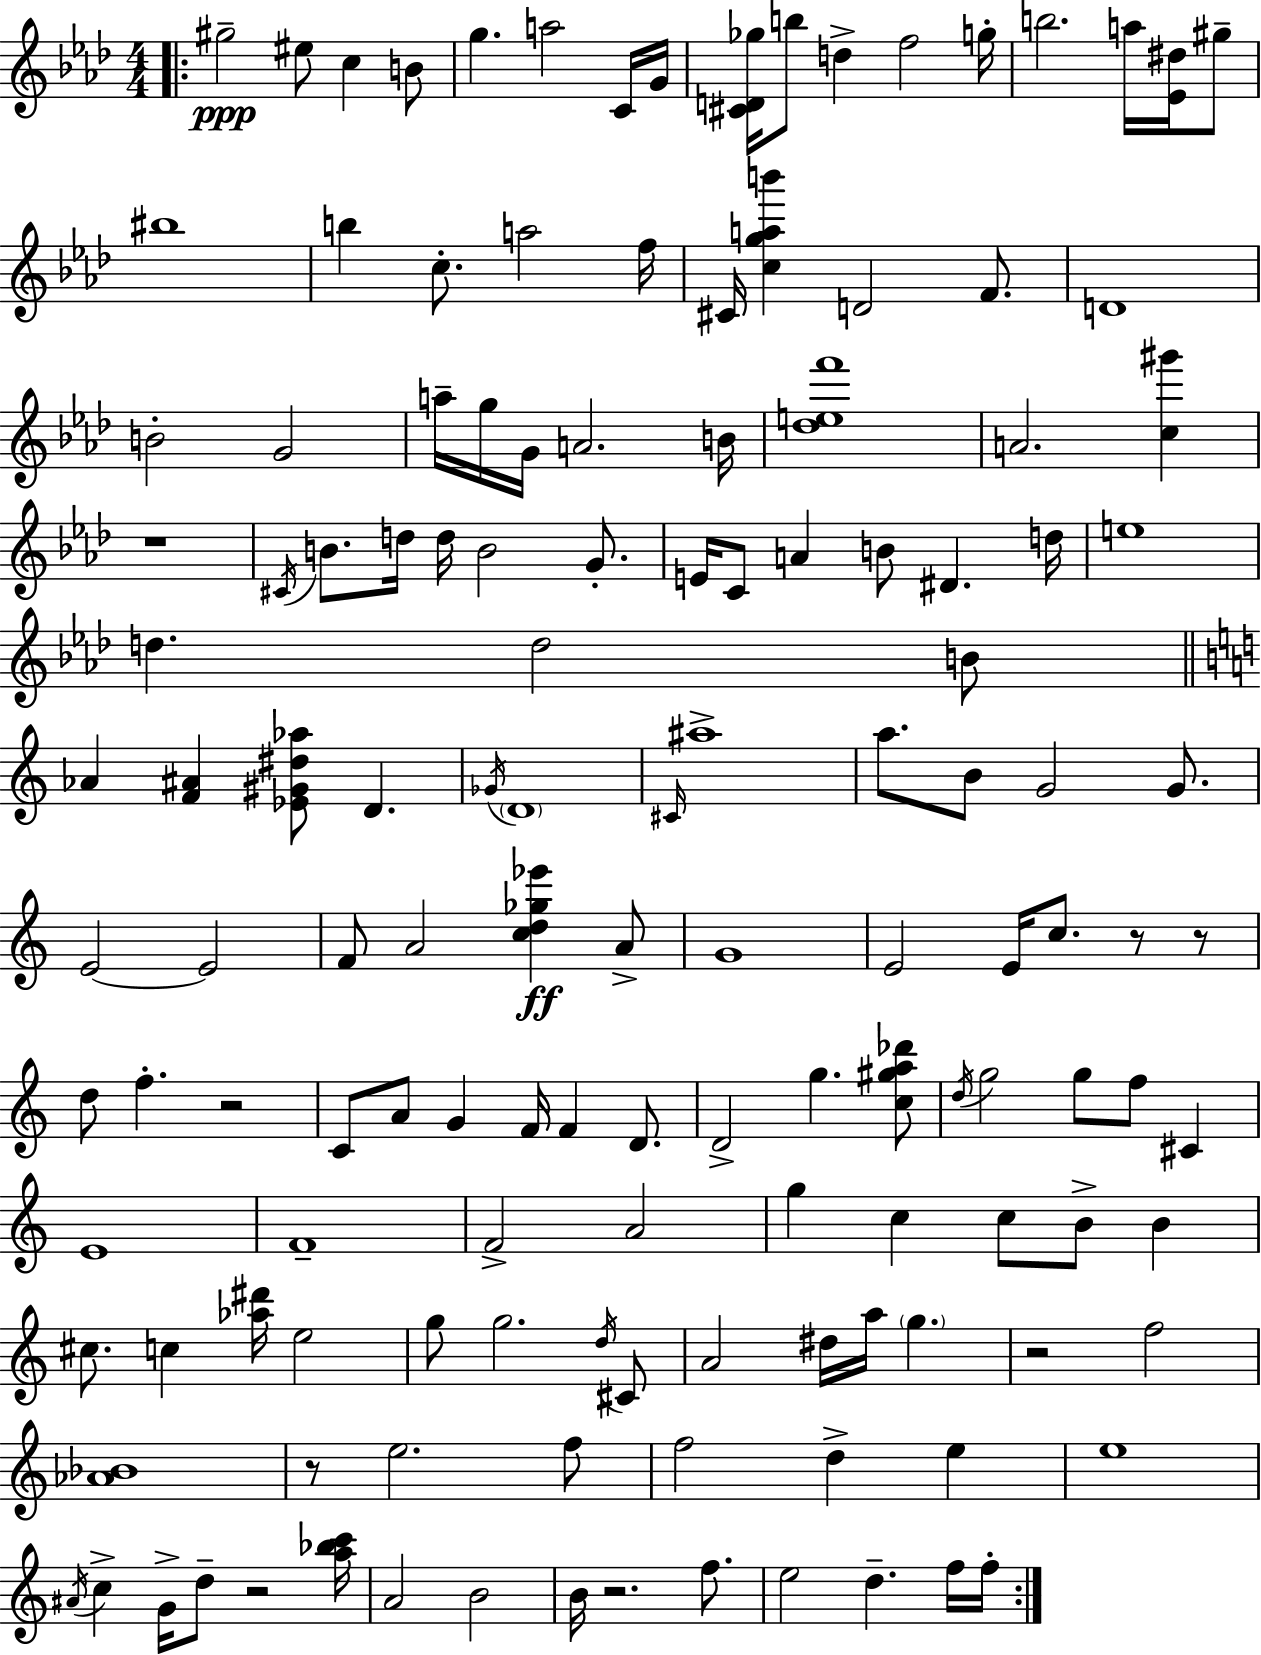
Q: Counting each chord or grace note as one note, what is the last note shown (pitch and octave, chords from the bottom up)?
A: F5